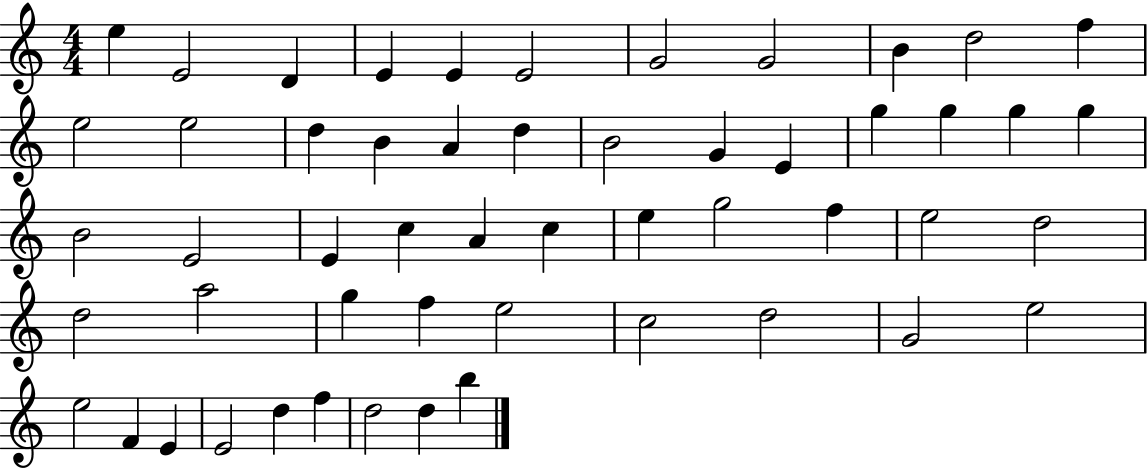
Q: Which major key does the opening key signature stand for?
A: C major